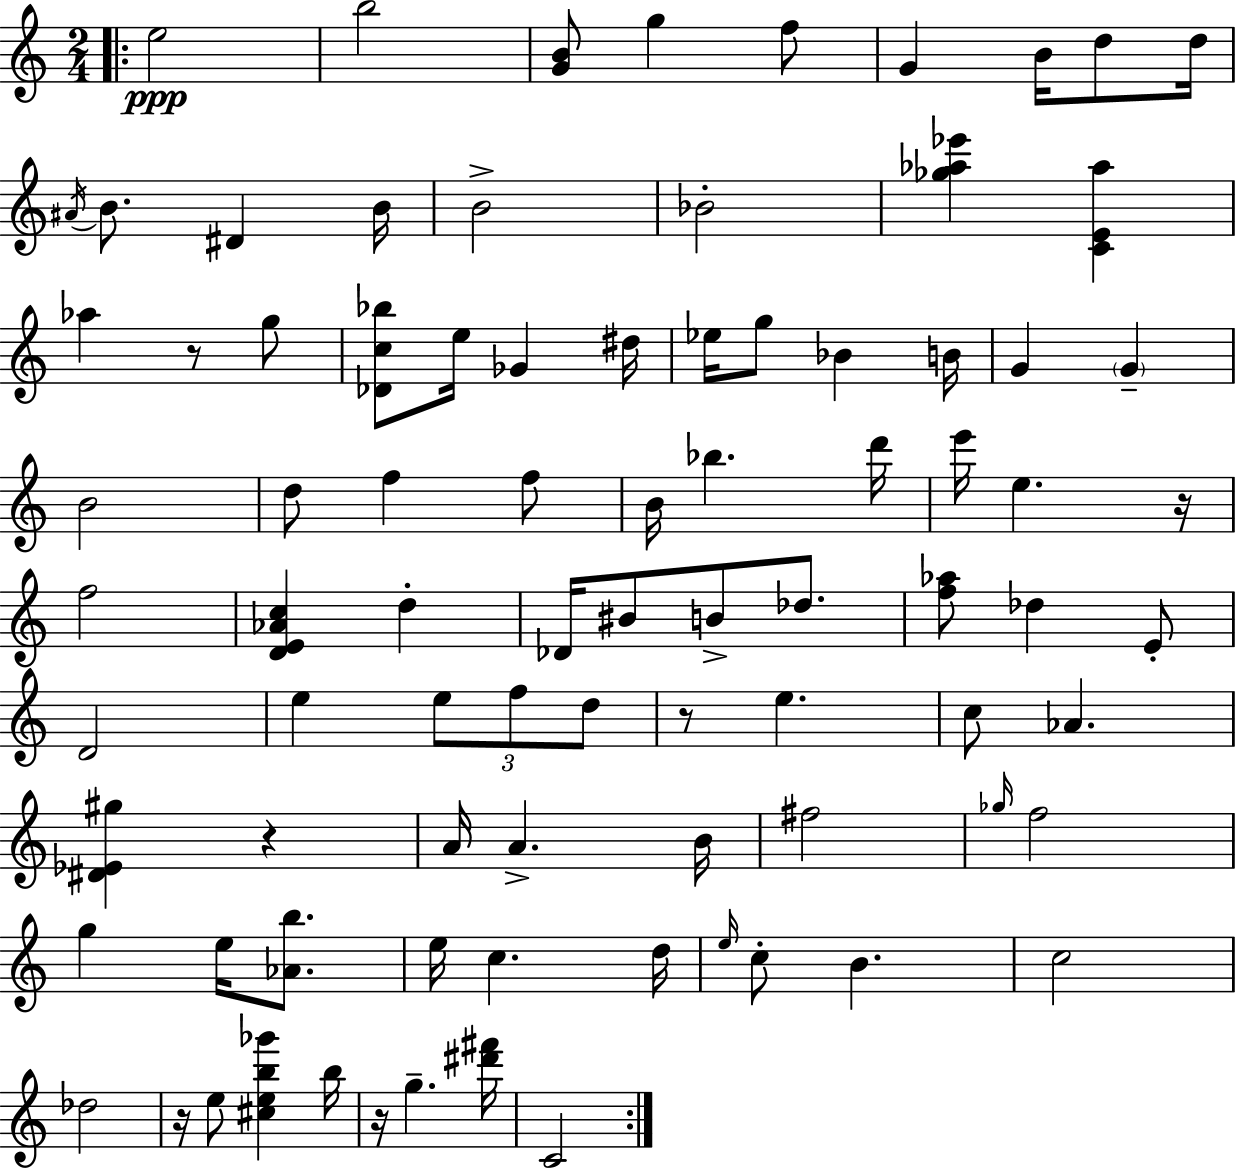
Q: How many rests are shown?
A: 6